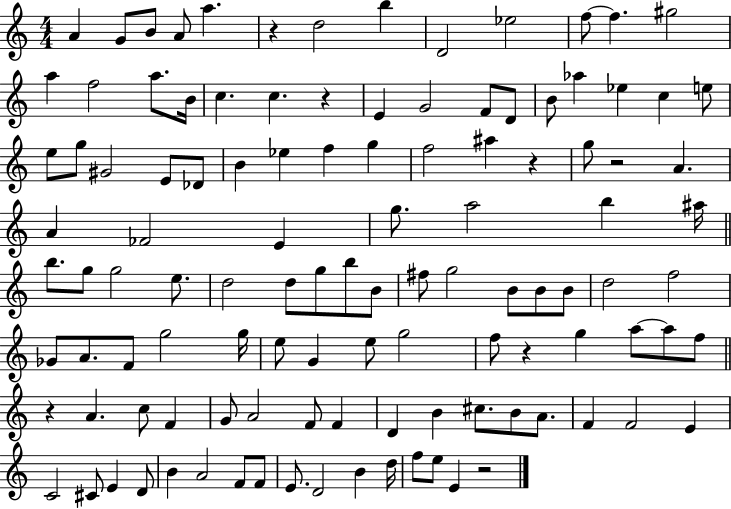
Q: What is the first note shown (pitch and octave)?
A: A4